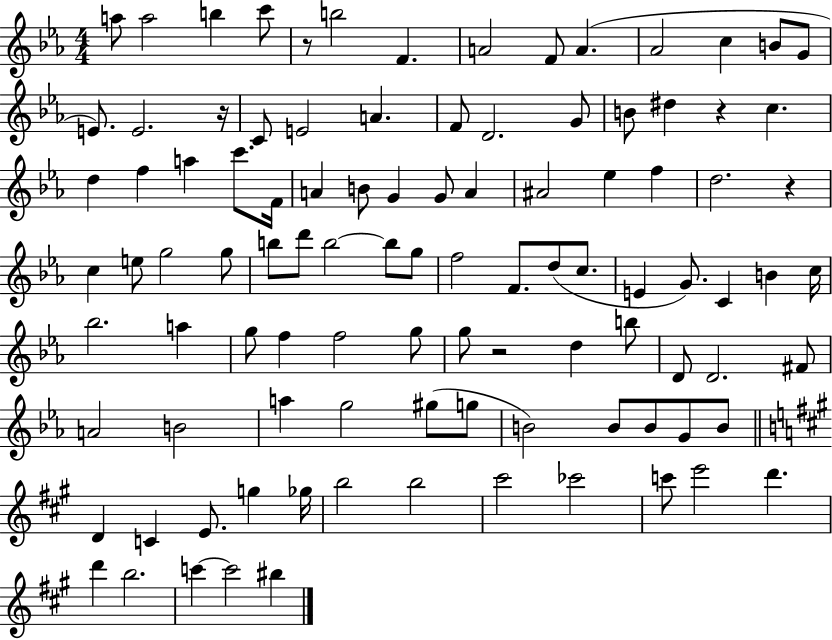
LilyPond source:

{
  \clef treble
  \numericTimeSignature
  \time 4/4
  \key ees \major
  a''8 a''2 b''4 c'''8 | r8 b''2 f'4. | a'2 f'8 a'4.( | aes'2 c''4 b'8 g'8 | \break e'8.) e'2. r16 | c'8 e'2 a'4. | f'8 d'2. g'8 | b'8 dis''4 r4 c''4. | \break d''4 f''4 a''4 c'''8. f'16 | a'4 b'8 g'4 g'8 a'4 | ais'2 ees''4 f''4 | d''2. r4 | \break c''4 e''8 g''2 g''8 | b''8 d'''8 b''2~ b''8 g''8 | f''2 f'8. d''8( c''8. | e'4 g'8.) c'4 b'4 c''16 | \break bes''2. a''4 | g''8 f''4 f''2 g''8 | g''8 r2 d''4 b''8 | d'8 d'2. fis'8 | \break a'2 b'2 | a''4 g''2 gis''8( g''8 | b'2) b'8 b'8 g'8 b'8 | \bar "||" \break \key a \major d'4 c'4 e'8. g''4 ges''16 | b''2 b''2 | cis'''2 ces'''2 | c'''8 e'''2 d'''4. | \break d'''4 b''2. | c'''4~ c'''2 bis''4 | \bar "|."
}